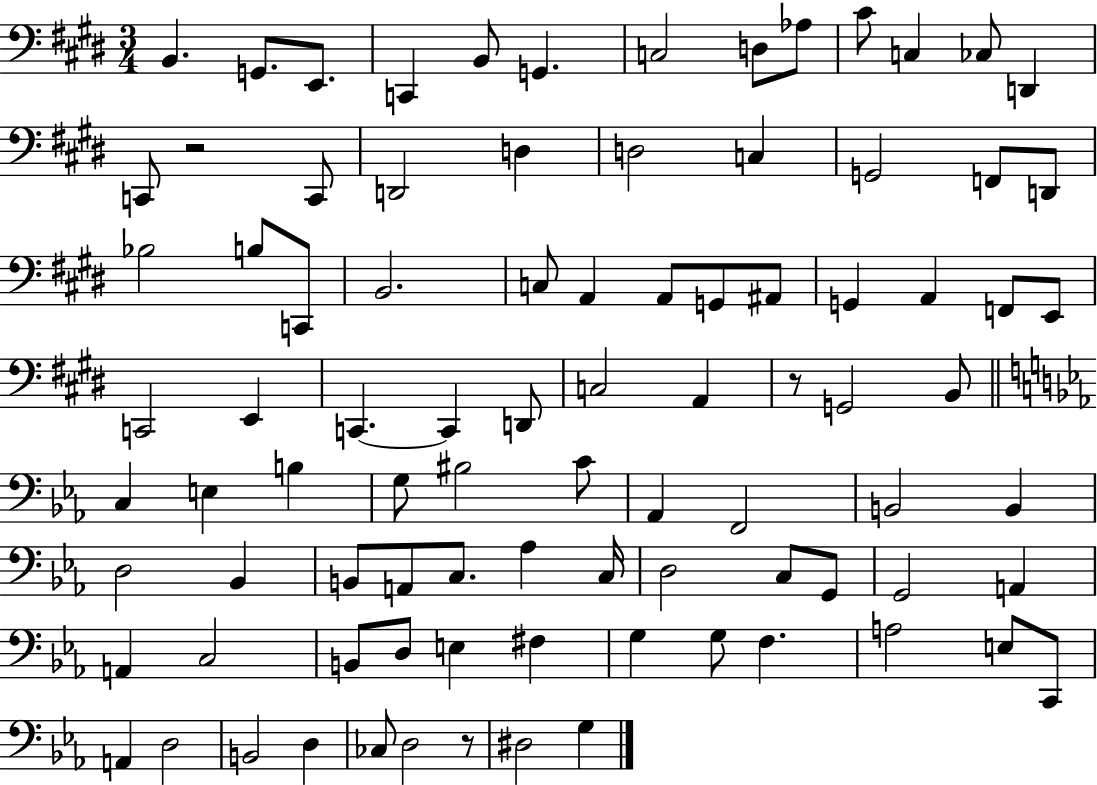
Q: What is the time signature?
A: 3/4